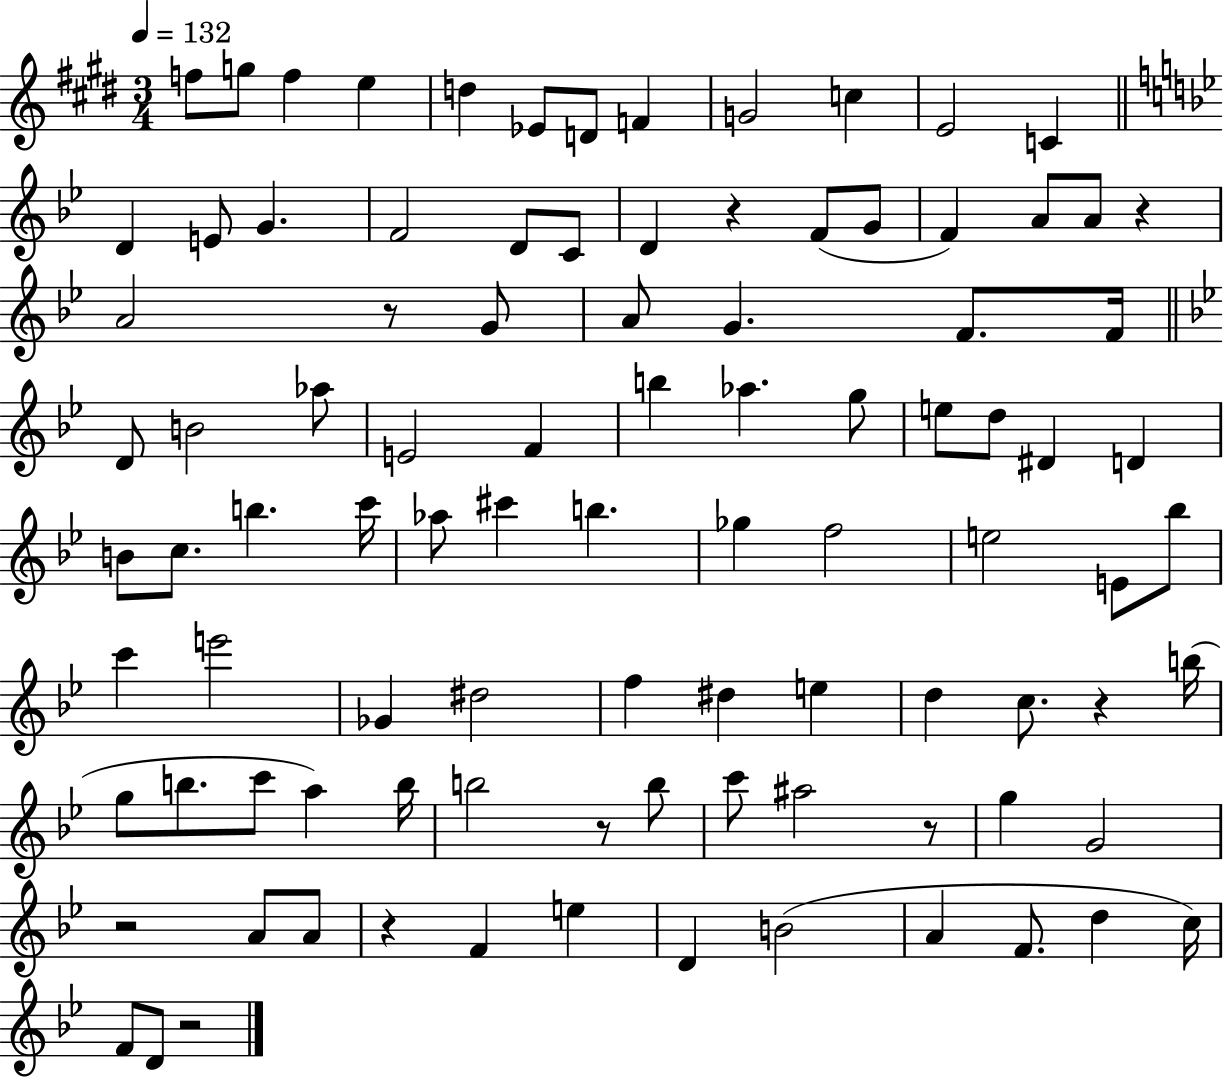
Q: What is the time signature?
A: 3/4